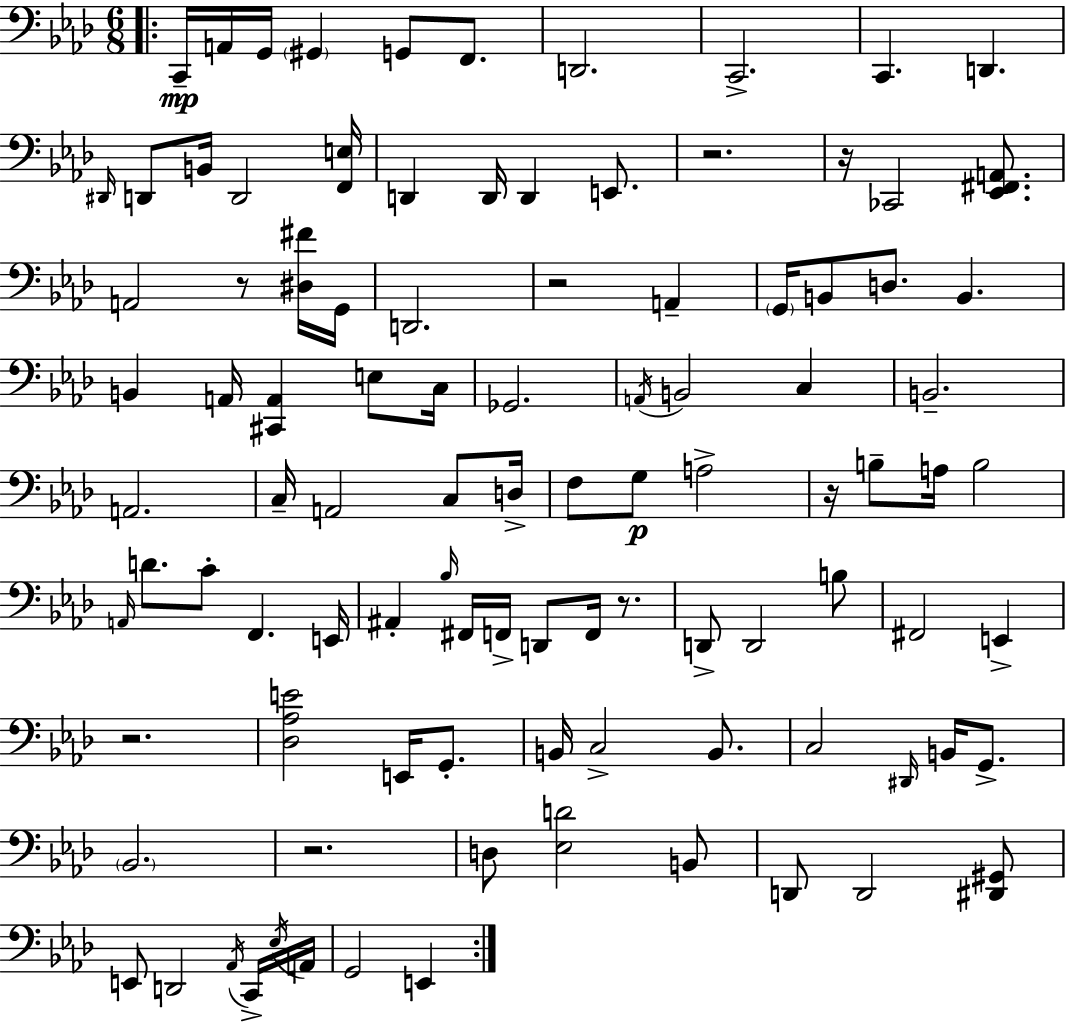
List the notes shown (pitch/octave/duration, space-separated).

C2/s A2/s G2/s G#2/q G2/e F2/e. D2/h. C2/h. C2/q. D2/q. {D#2/s} D2/e B2/s D2/h [F2,E3]/s D2/q D2/s D2/q E2/e. R/h. R/s Cb2/h [Eb2,F#2,A2]/e. A2/h R/e [D#3,F#4]/s G2/s D2/h. R/h A2/q G2/s B2/e D3/e. B2/q. B2/q A2/s [C#2,A2]/q E3/e C3/s Gb2/h. {A2/s} B2/h C3/q B2/h. A2/h. C3/s A2/h C3/e D3/s F3/e G3/e A3/h R/s B3/e A3/s B3/h {A2/s} D4/e. C4/e F2/q. E2/s A#2/q {Bb3/s} F#2/s F2/s D2/e F2/s R/e. D2/e D2/h B3/e F#2/h E2/q R/h. [Db3,Ab3,E4]/h E2/s G2/e. B2/s C3/h B2/e. C3/h {D#2/s} B2/s G2/e. Bb2/h. R/h. D3/e [Eb3,D4]/h B2/e D2/e D2/h [D#2,G#2]/e E2/e D2/h {Ab2/s} C2/s {Eb3/s} A2/s G2/h E2/q